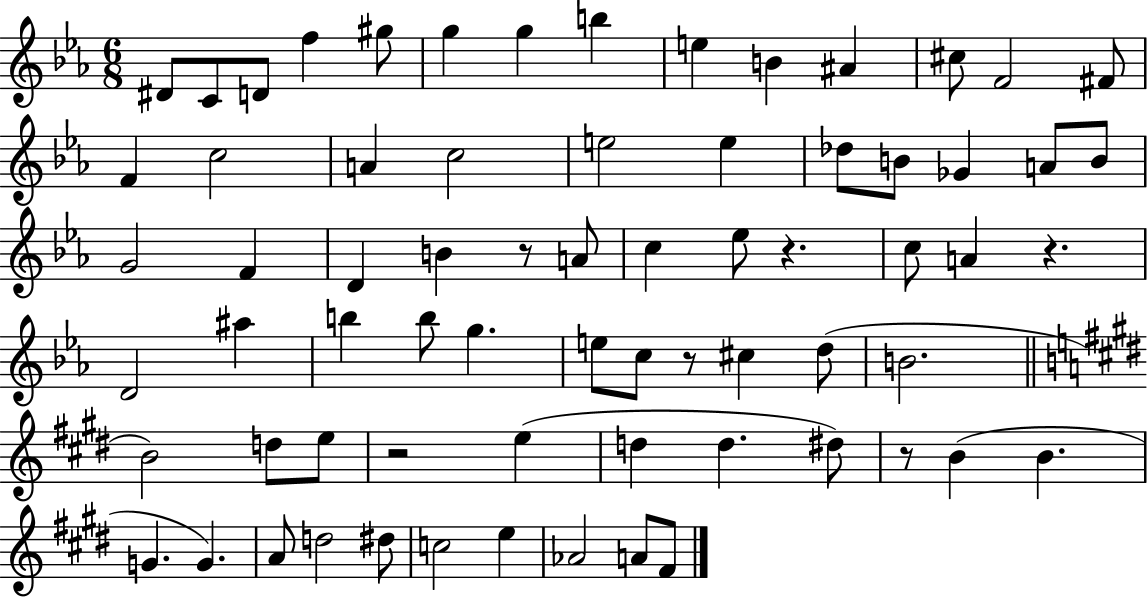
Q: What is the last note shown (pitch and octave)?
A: F#4